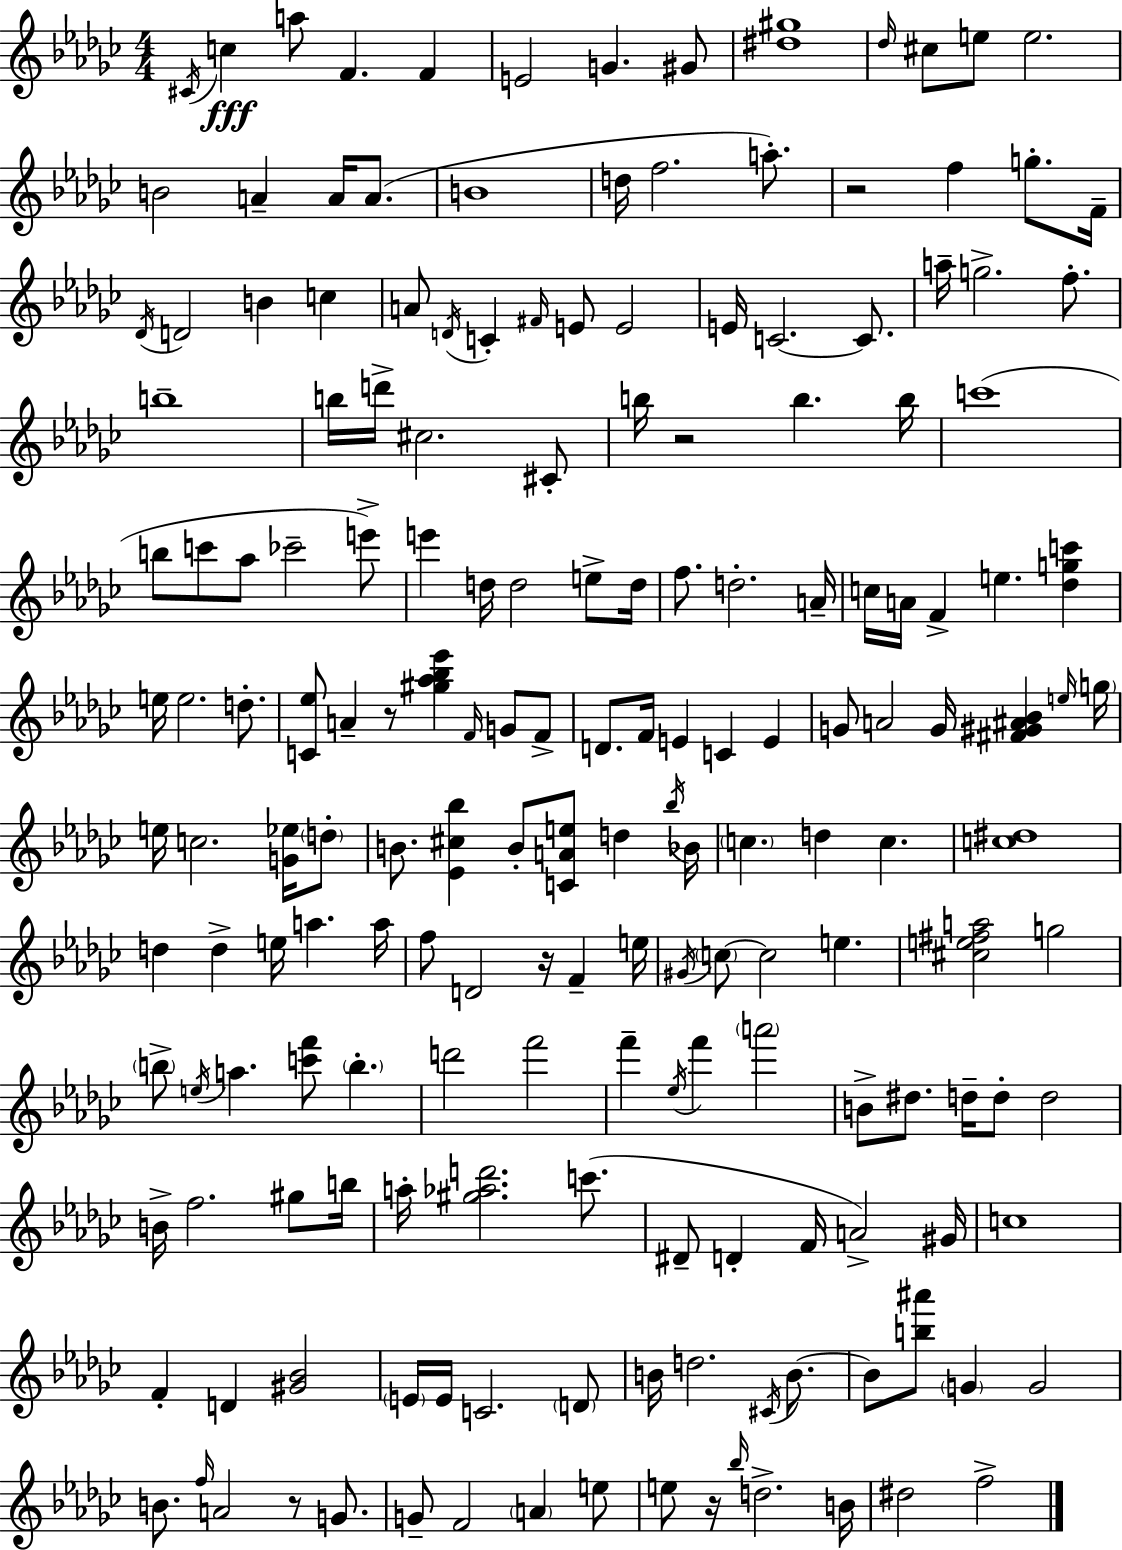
{C#4/s} C5/q A5/e F4/q. F4/q E4/h G4/q. G#4/e [D#5,G#5]/w {Db5/s} C#5/e E5/e E5/h. B4/h A4/q A4/s A4/e. B4/w D5/s F5/h. A5/e. R/h F5/q G5/e. F4/s {Db4/s} D4/h B4/q C5/q A4/e {D4/s} C4/q {F#4/s} E4/e E4/h E4/s C4/h. C4/e. A5/s G5/h. F5/e. B5/w B5/s D6/s C#5/h. C#4/e B5/s R/h B5/q. B5/s C6/w B5/e C6/e Ab5/e Cb6/h E6/e E6/q D5/s D5/h E5/e D5/s F5/e. D5/h. A4/s C5/s A4/s F4/q E5/q. [Db5,G5,C6]/q E5/s E5/h. D5/e. [C4,Eb5]/e A4/q R/e [G#5,Ab5,Bb5,Eb6]/q {F4/s} G4/e F4/e D4/e. F4/s E4/q C4/q E4/q G4/e A4/h G4/s [F#4,G#4,A#4,Bb4]/q {E5/s} G5/s E5/s C5/h. [G4,Eb5]/s D5/e B4/e. [Eb4,C#5,Bb5]/q B4/e [C4,A4,E5]/e D5/q {Bb5/s} Bb4/s C5/q. D5/q C5/q. [C5,D#5]/w D5/q D5/q E5/s A5/q. A5/s F5/e D4/h R/s F4/q E5/s {G#4/s} C5/e C5/h E5/q. [C#5,E5,F#5,A5]/h G5/h B5/e {E5/s} A5/q. [C6,F6]/e B5/q. D6/h F6/h F6/q {Eb5/s} F6/q A6/h B4/e D#5/e. D5/s D5/e D5/h B4/s F5/h. G#5/e B5/s A5/s [G#5,Ab5,D6]/h. C6/e. D#4/e D4/q F4/s A4/h G#4/s C5/w F4/q D4/q [G#4,Bb4]/h E4/s E4/s C4/h. D4/e B4/s D5/h. {C#4/s} B4/e. B4/e [B5,A#6]/e G4/q G4/h B4/e. {F5/s} A4/h R/e G4/e. G4/e F4/h A4/q E5/e E5/e R/s {Bb5/s} D5/h. B4/s D#5/h F5/h